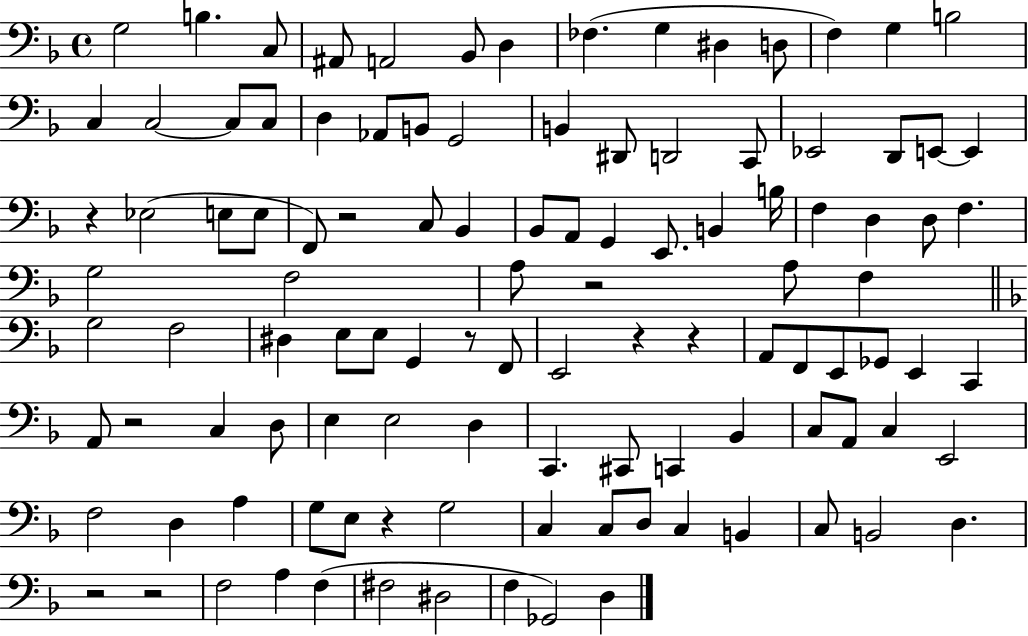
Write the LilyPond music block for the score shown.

{
  \clef bass
  \time 4/4
  \defaultTimeSignature
  \key f \major
  g2 b4. c8 | ais,8 a,2 bes,8 d4 | fes4.( g4 dis4 d8 | f4) g4 b2 | \break c4 c2~ c8 c8 | d4 aes,8 b,8 g,2 | b,4 dis,8 d,2 c,8 | ees,2 d,8 e,8~ e,4 | \break r4 ees2( e8 e8 | f,8) r2 c8 bes,4 | bes,8 a,8 g,4 e,8. b,4 b16 | f4 d4 d8 f4. | \break g2 f2 | a8 r2 a8 f4 | \bar "||" \break \key f \major g2 f2 | dis4 e8 e8 g,4 r8 f,8 | e,2 r4 r4 | a,8 f,8 e,8 ges,8 e,4 c,4 | \break a,8 r2 c4 d8 | e4 e2 d4 | c,4. cis,8 c,4 bes,4 | c8 a,8 c4 e,2 | \break f2 d4 a4 | g8 e8 r4 g2 | c4 c8 d8 c4 b,4 | c8 b,2 d4. | \break r2 r2 | f2 a4 f4( | fis2 dis2 | f4 ges,2) d4 | \break \bar "|."
}